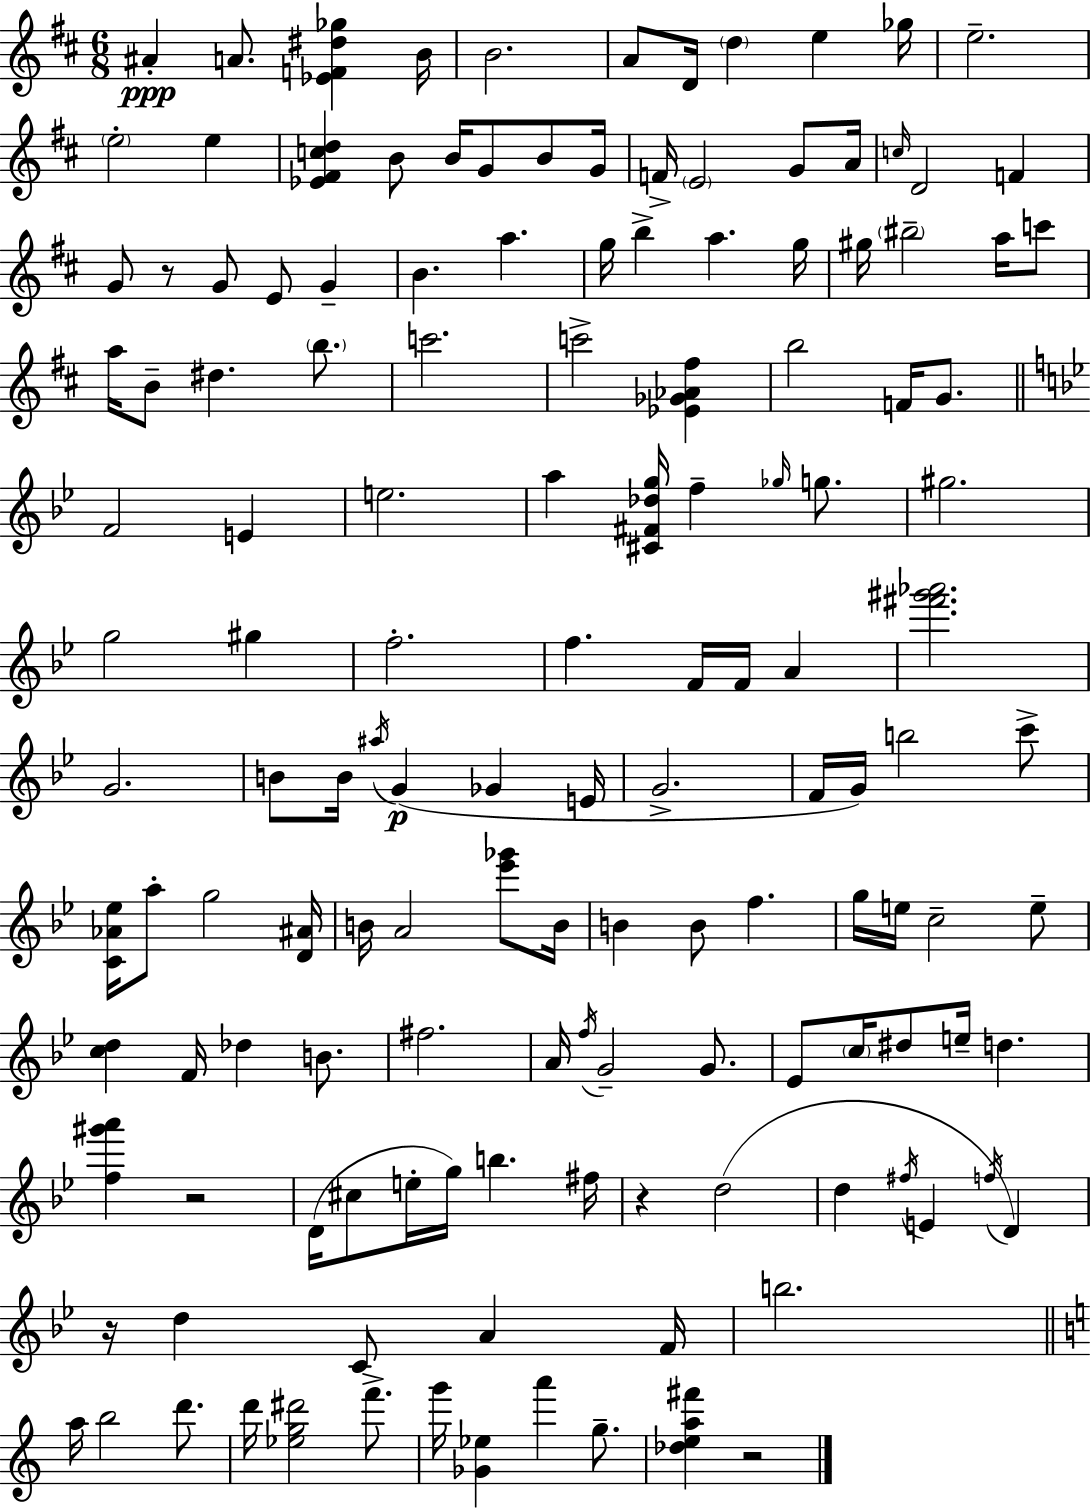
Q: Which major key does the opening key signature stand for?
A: D major